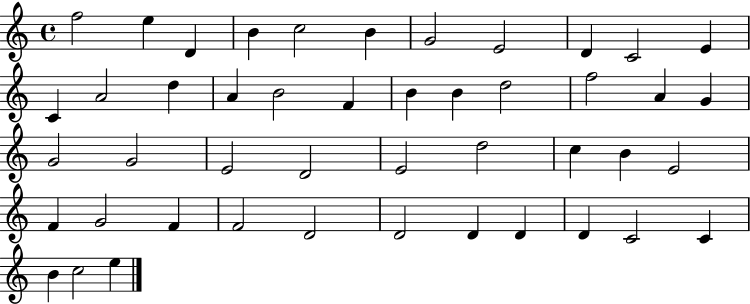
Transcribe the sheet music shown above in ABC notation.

X:1
T:
M:C
L:1/8
K:C
f4 e2 D2 | B2 c4 B2 | G4 E4 | D2 C4 E2 |
C2 A4 d2 | A2 B4 F2 | B2 B2 d4 | f4 A2 G2 |
G4 G4 | E4 D4 | E4 d4 | c2 B2 E4 |
F2 G4 F2 | F4 D4 | D4 D2 D2 | D2 C4 C2 |
B2 c4 e2 |]